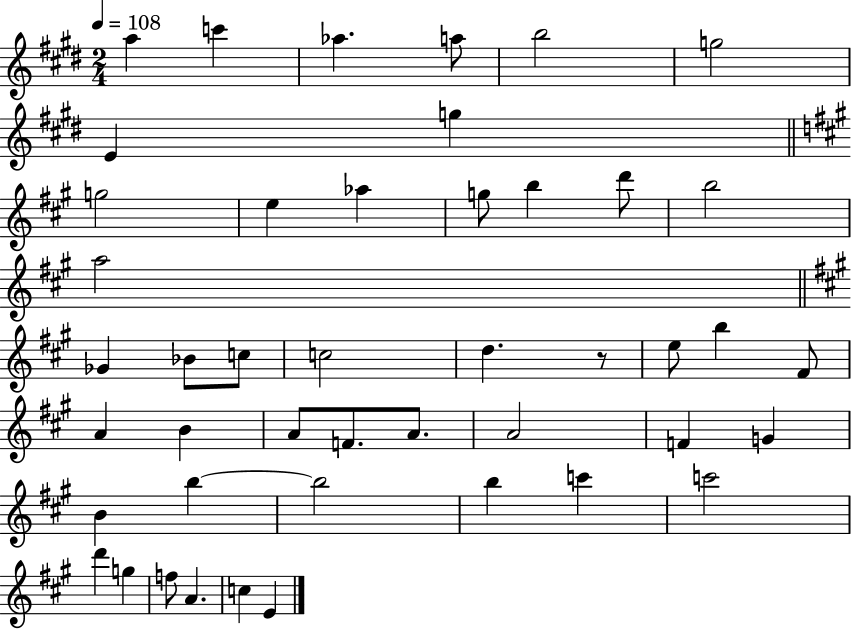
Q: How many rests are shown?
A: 1